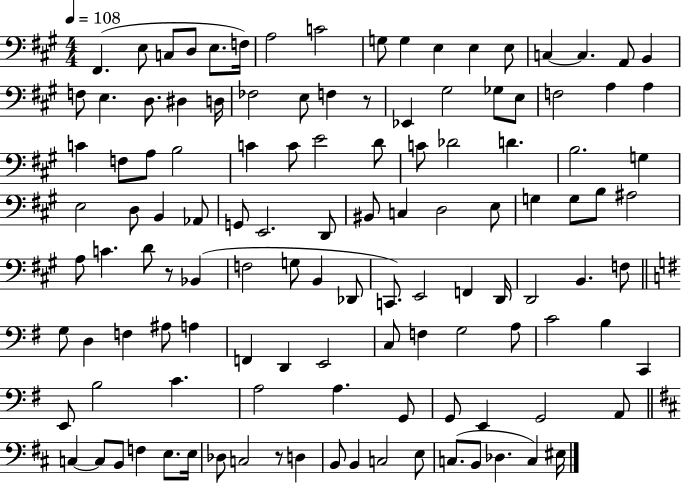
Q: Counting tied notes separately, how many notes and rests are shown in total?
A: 121